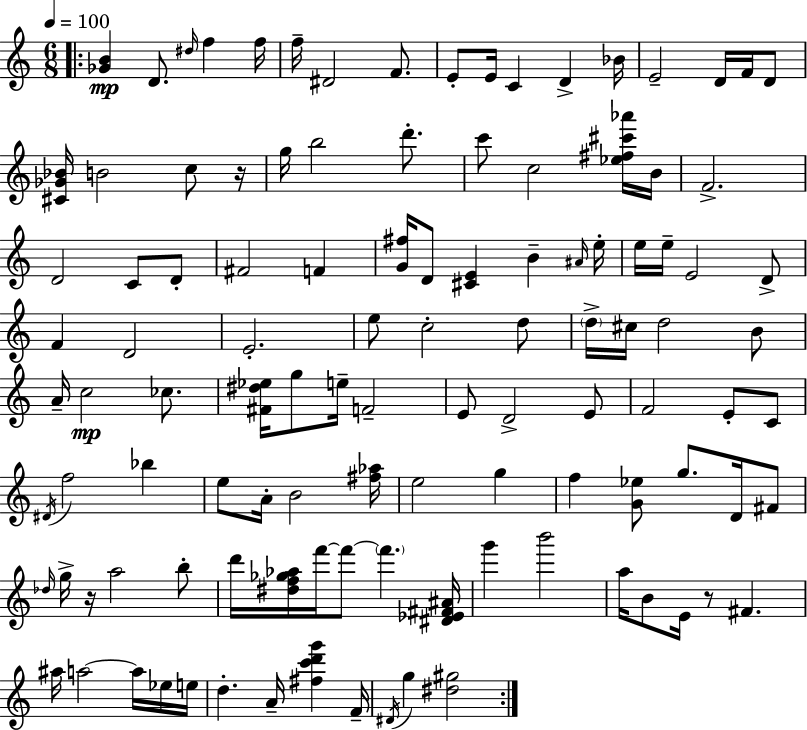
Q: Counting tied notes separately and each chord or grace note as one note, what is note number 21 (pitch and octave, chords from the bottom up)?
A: G5